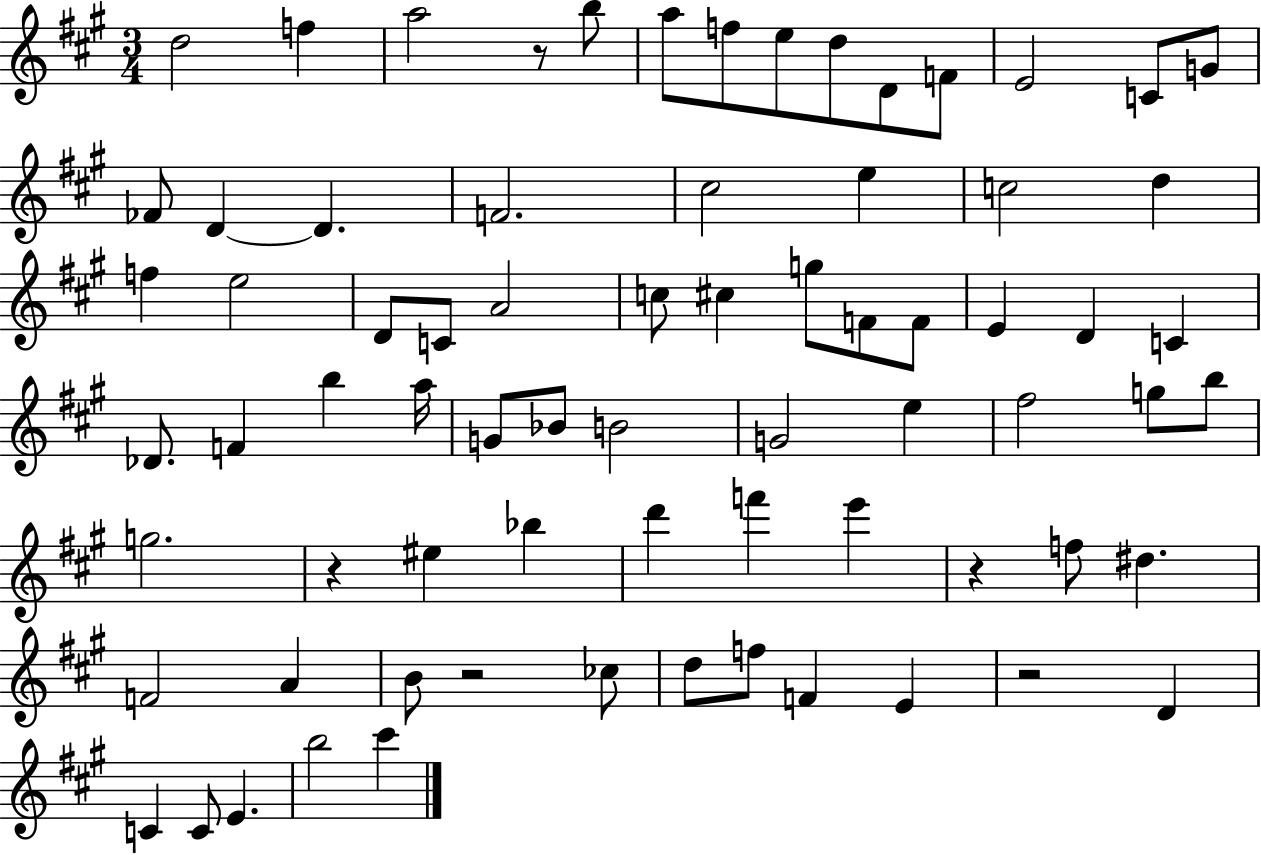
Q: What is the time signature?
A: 3/4